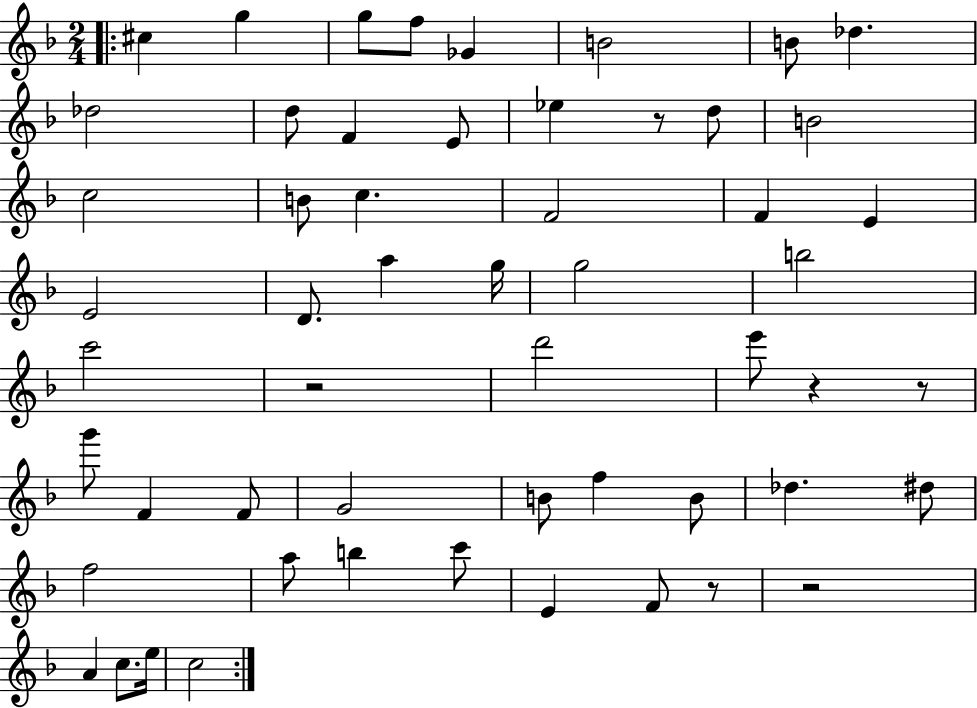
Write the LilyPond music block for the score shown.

{
  \clef treble
  \numericTimeSignature
  \time 2/4
  \key f \major
  \repeat volta 2 { \bar ".|:" cis''4 g''4 | g''8 f''8 ges'4 | b'2 | b'8 des''4. | \break des''2 | d''8 f'4 e'8 | ees''4 r8 d''8 | b'2 | \break c''2 | b'8 c''4. | f'2 | f'4 e'4 | \break e'2 | d'8. a''4 g''16 | g''2 | b''2 | \break c'''2 | r2 | d'''2 | e'''8 r4 r8 | \break g'''8 f'4 f'8 | g'2 | b'8 f''4 b'8 | des''4. dis''8 | \break f''2 | a''8 b''4 c'''8 | e'4 f'8 r8 | r2 | \break a'4 c''8. e''16 | c''2 | }
}